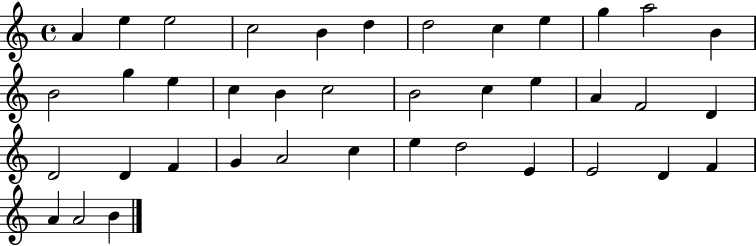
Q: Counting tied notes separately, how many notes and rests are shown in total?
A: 39